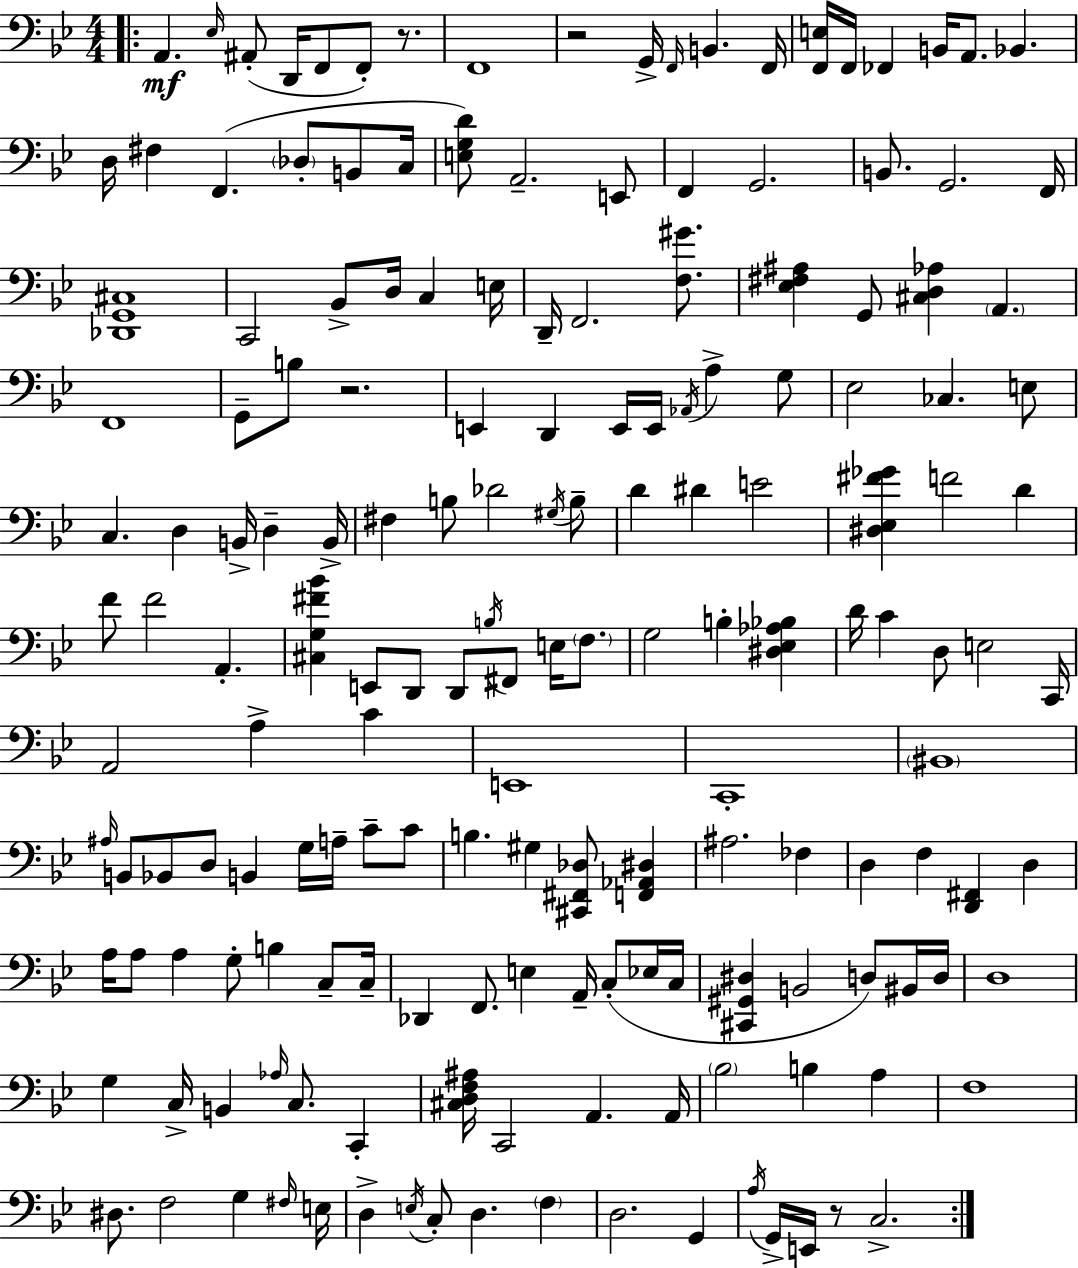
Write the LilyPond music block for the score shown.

{
  \clef bass
  \numericTimeSignature
  \time 4/4
  \key bes \major
  \repeat volta 2 { \bar ".|:" a,4.\mf \grace { ees16 }( ais,8-. d,16 f,8 f,8-.) r8. | f,1 | r2 g,16-> \grace { f,16 } b,4. f,16 | <f, e>16 f,16 fes,4 b,16 a,8. bes,4. | \break d16 fis4 f,4.( \parenthesize des8-. b,8 c16 | <e g d'>8) a,2.-- e,8 | f,4 g,2. | b,8. g,2. f,16 | \break <des, g, cis>1 | c,2 bes,8-> d16 c4 e16 | d,16-- f,2. <f gis'>8. | <ees fis ais>4 g,8 <cis d aes>4 \parenthesize a,4. | \break f,1 | g,8-- b8 r2. | e,4 d,4 e,16 e,16 \acciaccatura { aes,16 } a4-> g8 | ees2 ces4. e8 | \break c4. d4 b,16-> d4-- b,16-> | fis4 b8 des'2 \acciaccatura { gis16 } b8-- | d'4 dis'4 e'2 | <dis ees fis' ges'>4 f'2 d'4 | \break f'8 f'2 a,4.-. | <cis g fis' bes'>4 e,8 d,8 d,8 \acciaccatura { b16 } fis,8 e16 \parenthesize f8. | g2 b4-. <dis ees aes bes>4 | d'16 c'4 d8 e2 c,16 | \break a,2 a4-> c'4 | e,1 | c,1-. | \parenthesize bis,1 | \break \grace { ais16 } b,8 bes,8 d8 b,4 g16 a16-- c'8-- c'8 | b4. gis4 <cis, fis, des>8 <f, aes, dis>4 | ais2. fes4 | d4 f4 <d, fis,>4 d4 | \break a16 a8 a4 g8-. b4 c8-- c16-- | des,4 f,8. e4 a,16-- c8-.( ees16 c16 | <cis, gis, dis>4 b,2 d8) bis,16 d16 | d1 | \break g4 c16-> b,4 \grace { aes16 } c8. c,4-. | <cis d f ais>16 c,2 a,4. a,16 | \parenthesize bes2 b4 a4 | f1 | \break dis8. f2 g4 \grace { fis16 } e16 | d4-> \acciaccatura { e16 } c8-. d4. \parenthesize f4 | d2. g,4 | \acciaccatura { a16 } g,16-> e,16 r8 c2.-> | \break }
}